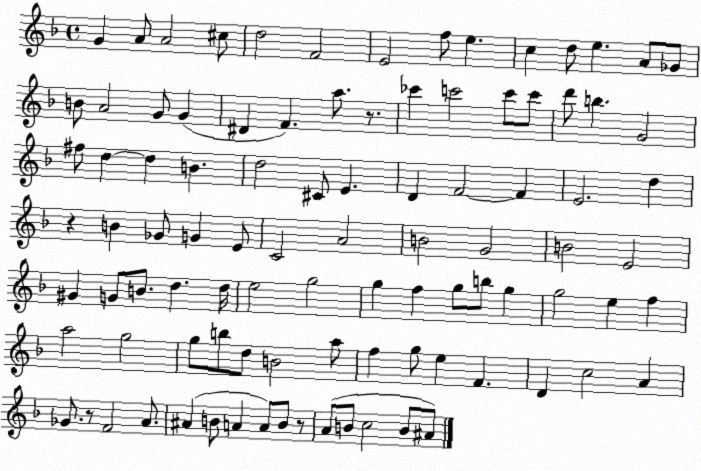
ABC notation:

X:1
T:
M:C
L:1/8
K:F
G2 A A4 ^c | d4 F4 | E4 f e3 | c2 d e3 A _G |
=B A4 G (G2 | ^D2 F3) a3/2 z3/2 | _c'2 =c'4 =c' =c' | d' =b3 G4 |
^f d2- d2 =B3 | d4 ^C E3 | D2 F4- F2 | E6 d2 |
z2 =B2 _G =G2 E | C4 A4 | =B4 G4 | =B4 E4 |
^G2 =G =B3/2 d3 d/2 | e4 g4 | g2 f2 g =b g2 | g4 e2 f2 |
a4 g4 | g =b d =B4 a | f2 g e2 F3 | D2 c4 A2 |
_G3/2 z F4 A3/2 | (^A2 =B =A2 =A) =B z | (A =B c4 =B ^A) |]